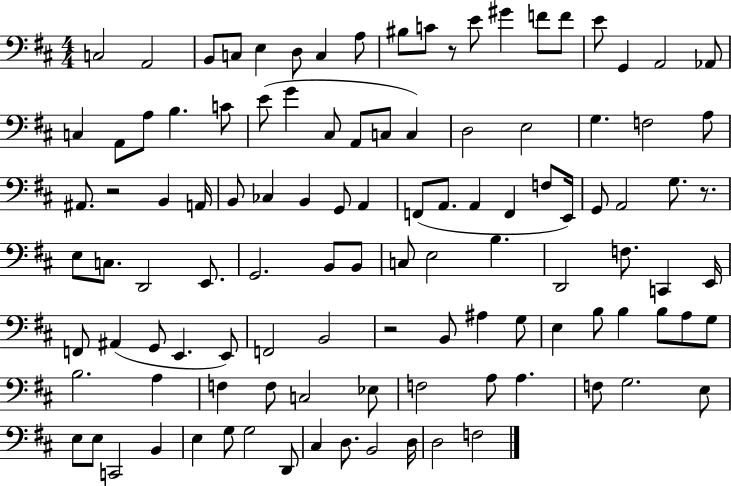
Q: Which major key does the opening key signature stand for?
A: D major